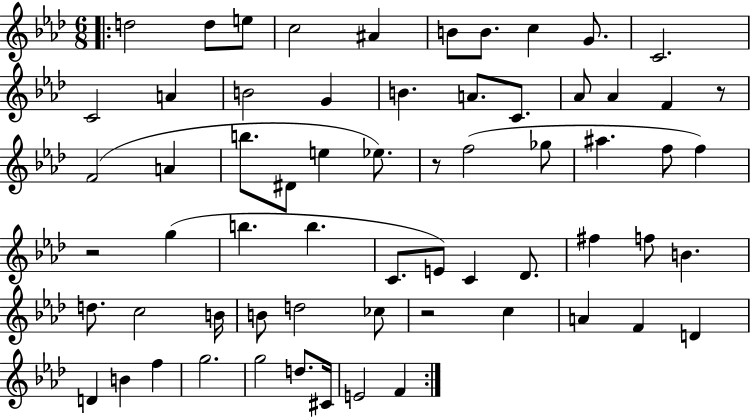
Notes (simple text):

D5/h D5/e E5/e C5/h A#4/q B4/e B4/e. C5/q G4/e. C4/h. C4/h A4/q B4/h G4/q B4/q. A4/e. C4/e. Ab4/e Ab4/q F4/q R/e F4/h A4/q B5/e. D#4/e E5/q Eb5/e. R/e F5/h Gb5/e A#5/q. F5/e F5/q R/h G5/q B5/q. B5/q. C4/e. E4/e C4/q Db4/e. F#5/q F5/e B4/q. D5/e. C5/h B4/s B4/e D5/h Cb5/e R/h C5/q A4/q F4/q D4/q D4/q B4/q F5/q G5/h. G5/h D5/e. C#4/s E4/h F4/q